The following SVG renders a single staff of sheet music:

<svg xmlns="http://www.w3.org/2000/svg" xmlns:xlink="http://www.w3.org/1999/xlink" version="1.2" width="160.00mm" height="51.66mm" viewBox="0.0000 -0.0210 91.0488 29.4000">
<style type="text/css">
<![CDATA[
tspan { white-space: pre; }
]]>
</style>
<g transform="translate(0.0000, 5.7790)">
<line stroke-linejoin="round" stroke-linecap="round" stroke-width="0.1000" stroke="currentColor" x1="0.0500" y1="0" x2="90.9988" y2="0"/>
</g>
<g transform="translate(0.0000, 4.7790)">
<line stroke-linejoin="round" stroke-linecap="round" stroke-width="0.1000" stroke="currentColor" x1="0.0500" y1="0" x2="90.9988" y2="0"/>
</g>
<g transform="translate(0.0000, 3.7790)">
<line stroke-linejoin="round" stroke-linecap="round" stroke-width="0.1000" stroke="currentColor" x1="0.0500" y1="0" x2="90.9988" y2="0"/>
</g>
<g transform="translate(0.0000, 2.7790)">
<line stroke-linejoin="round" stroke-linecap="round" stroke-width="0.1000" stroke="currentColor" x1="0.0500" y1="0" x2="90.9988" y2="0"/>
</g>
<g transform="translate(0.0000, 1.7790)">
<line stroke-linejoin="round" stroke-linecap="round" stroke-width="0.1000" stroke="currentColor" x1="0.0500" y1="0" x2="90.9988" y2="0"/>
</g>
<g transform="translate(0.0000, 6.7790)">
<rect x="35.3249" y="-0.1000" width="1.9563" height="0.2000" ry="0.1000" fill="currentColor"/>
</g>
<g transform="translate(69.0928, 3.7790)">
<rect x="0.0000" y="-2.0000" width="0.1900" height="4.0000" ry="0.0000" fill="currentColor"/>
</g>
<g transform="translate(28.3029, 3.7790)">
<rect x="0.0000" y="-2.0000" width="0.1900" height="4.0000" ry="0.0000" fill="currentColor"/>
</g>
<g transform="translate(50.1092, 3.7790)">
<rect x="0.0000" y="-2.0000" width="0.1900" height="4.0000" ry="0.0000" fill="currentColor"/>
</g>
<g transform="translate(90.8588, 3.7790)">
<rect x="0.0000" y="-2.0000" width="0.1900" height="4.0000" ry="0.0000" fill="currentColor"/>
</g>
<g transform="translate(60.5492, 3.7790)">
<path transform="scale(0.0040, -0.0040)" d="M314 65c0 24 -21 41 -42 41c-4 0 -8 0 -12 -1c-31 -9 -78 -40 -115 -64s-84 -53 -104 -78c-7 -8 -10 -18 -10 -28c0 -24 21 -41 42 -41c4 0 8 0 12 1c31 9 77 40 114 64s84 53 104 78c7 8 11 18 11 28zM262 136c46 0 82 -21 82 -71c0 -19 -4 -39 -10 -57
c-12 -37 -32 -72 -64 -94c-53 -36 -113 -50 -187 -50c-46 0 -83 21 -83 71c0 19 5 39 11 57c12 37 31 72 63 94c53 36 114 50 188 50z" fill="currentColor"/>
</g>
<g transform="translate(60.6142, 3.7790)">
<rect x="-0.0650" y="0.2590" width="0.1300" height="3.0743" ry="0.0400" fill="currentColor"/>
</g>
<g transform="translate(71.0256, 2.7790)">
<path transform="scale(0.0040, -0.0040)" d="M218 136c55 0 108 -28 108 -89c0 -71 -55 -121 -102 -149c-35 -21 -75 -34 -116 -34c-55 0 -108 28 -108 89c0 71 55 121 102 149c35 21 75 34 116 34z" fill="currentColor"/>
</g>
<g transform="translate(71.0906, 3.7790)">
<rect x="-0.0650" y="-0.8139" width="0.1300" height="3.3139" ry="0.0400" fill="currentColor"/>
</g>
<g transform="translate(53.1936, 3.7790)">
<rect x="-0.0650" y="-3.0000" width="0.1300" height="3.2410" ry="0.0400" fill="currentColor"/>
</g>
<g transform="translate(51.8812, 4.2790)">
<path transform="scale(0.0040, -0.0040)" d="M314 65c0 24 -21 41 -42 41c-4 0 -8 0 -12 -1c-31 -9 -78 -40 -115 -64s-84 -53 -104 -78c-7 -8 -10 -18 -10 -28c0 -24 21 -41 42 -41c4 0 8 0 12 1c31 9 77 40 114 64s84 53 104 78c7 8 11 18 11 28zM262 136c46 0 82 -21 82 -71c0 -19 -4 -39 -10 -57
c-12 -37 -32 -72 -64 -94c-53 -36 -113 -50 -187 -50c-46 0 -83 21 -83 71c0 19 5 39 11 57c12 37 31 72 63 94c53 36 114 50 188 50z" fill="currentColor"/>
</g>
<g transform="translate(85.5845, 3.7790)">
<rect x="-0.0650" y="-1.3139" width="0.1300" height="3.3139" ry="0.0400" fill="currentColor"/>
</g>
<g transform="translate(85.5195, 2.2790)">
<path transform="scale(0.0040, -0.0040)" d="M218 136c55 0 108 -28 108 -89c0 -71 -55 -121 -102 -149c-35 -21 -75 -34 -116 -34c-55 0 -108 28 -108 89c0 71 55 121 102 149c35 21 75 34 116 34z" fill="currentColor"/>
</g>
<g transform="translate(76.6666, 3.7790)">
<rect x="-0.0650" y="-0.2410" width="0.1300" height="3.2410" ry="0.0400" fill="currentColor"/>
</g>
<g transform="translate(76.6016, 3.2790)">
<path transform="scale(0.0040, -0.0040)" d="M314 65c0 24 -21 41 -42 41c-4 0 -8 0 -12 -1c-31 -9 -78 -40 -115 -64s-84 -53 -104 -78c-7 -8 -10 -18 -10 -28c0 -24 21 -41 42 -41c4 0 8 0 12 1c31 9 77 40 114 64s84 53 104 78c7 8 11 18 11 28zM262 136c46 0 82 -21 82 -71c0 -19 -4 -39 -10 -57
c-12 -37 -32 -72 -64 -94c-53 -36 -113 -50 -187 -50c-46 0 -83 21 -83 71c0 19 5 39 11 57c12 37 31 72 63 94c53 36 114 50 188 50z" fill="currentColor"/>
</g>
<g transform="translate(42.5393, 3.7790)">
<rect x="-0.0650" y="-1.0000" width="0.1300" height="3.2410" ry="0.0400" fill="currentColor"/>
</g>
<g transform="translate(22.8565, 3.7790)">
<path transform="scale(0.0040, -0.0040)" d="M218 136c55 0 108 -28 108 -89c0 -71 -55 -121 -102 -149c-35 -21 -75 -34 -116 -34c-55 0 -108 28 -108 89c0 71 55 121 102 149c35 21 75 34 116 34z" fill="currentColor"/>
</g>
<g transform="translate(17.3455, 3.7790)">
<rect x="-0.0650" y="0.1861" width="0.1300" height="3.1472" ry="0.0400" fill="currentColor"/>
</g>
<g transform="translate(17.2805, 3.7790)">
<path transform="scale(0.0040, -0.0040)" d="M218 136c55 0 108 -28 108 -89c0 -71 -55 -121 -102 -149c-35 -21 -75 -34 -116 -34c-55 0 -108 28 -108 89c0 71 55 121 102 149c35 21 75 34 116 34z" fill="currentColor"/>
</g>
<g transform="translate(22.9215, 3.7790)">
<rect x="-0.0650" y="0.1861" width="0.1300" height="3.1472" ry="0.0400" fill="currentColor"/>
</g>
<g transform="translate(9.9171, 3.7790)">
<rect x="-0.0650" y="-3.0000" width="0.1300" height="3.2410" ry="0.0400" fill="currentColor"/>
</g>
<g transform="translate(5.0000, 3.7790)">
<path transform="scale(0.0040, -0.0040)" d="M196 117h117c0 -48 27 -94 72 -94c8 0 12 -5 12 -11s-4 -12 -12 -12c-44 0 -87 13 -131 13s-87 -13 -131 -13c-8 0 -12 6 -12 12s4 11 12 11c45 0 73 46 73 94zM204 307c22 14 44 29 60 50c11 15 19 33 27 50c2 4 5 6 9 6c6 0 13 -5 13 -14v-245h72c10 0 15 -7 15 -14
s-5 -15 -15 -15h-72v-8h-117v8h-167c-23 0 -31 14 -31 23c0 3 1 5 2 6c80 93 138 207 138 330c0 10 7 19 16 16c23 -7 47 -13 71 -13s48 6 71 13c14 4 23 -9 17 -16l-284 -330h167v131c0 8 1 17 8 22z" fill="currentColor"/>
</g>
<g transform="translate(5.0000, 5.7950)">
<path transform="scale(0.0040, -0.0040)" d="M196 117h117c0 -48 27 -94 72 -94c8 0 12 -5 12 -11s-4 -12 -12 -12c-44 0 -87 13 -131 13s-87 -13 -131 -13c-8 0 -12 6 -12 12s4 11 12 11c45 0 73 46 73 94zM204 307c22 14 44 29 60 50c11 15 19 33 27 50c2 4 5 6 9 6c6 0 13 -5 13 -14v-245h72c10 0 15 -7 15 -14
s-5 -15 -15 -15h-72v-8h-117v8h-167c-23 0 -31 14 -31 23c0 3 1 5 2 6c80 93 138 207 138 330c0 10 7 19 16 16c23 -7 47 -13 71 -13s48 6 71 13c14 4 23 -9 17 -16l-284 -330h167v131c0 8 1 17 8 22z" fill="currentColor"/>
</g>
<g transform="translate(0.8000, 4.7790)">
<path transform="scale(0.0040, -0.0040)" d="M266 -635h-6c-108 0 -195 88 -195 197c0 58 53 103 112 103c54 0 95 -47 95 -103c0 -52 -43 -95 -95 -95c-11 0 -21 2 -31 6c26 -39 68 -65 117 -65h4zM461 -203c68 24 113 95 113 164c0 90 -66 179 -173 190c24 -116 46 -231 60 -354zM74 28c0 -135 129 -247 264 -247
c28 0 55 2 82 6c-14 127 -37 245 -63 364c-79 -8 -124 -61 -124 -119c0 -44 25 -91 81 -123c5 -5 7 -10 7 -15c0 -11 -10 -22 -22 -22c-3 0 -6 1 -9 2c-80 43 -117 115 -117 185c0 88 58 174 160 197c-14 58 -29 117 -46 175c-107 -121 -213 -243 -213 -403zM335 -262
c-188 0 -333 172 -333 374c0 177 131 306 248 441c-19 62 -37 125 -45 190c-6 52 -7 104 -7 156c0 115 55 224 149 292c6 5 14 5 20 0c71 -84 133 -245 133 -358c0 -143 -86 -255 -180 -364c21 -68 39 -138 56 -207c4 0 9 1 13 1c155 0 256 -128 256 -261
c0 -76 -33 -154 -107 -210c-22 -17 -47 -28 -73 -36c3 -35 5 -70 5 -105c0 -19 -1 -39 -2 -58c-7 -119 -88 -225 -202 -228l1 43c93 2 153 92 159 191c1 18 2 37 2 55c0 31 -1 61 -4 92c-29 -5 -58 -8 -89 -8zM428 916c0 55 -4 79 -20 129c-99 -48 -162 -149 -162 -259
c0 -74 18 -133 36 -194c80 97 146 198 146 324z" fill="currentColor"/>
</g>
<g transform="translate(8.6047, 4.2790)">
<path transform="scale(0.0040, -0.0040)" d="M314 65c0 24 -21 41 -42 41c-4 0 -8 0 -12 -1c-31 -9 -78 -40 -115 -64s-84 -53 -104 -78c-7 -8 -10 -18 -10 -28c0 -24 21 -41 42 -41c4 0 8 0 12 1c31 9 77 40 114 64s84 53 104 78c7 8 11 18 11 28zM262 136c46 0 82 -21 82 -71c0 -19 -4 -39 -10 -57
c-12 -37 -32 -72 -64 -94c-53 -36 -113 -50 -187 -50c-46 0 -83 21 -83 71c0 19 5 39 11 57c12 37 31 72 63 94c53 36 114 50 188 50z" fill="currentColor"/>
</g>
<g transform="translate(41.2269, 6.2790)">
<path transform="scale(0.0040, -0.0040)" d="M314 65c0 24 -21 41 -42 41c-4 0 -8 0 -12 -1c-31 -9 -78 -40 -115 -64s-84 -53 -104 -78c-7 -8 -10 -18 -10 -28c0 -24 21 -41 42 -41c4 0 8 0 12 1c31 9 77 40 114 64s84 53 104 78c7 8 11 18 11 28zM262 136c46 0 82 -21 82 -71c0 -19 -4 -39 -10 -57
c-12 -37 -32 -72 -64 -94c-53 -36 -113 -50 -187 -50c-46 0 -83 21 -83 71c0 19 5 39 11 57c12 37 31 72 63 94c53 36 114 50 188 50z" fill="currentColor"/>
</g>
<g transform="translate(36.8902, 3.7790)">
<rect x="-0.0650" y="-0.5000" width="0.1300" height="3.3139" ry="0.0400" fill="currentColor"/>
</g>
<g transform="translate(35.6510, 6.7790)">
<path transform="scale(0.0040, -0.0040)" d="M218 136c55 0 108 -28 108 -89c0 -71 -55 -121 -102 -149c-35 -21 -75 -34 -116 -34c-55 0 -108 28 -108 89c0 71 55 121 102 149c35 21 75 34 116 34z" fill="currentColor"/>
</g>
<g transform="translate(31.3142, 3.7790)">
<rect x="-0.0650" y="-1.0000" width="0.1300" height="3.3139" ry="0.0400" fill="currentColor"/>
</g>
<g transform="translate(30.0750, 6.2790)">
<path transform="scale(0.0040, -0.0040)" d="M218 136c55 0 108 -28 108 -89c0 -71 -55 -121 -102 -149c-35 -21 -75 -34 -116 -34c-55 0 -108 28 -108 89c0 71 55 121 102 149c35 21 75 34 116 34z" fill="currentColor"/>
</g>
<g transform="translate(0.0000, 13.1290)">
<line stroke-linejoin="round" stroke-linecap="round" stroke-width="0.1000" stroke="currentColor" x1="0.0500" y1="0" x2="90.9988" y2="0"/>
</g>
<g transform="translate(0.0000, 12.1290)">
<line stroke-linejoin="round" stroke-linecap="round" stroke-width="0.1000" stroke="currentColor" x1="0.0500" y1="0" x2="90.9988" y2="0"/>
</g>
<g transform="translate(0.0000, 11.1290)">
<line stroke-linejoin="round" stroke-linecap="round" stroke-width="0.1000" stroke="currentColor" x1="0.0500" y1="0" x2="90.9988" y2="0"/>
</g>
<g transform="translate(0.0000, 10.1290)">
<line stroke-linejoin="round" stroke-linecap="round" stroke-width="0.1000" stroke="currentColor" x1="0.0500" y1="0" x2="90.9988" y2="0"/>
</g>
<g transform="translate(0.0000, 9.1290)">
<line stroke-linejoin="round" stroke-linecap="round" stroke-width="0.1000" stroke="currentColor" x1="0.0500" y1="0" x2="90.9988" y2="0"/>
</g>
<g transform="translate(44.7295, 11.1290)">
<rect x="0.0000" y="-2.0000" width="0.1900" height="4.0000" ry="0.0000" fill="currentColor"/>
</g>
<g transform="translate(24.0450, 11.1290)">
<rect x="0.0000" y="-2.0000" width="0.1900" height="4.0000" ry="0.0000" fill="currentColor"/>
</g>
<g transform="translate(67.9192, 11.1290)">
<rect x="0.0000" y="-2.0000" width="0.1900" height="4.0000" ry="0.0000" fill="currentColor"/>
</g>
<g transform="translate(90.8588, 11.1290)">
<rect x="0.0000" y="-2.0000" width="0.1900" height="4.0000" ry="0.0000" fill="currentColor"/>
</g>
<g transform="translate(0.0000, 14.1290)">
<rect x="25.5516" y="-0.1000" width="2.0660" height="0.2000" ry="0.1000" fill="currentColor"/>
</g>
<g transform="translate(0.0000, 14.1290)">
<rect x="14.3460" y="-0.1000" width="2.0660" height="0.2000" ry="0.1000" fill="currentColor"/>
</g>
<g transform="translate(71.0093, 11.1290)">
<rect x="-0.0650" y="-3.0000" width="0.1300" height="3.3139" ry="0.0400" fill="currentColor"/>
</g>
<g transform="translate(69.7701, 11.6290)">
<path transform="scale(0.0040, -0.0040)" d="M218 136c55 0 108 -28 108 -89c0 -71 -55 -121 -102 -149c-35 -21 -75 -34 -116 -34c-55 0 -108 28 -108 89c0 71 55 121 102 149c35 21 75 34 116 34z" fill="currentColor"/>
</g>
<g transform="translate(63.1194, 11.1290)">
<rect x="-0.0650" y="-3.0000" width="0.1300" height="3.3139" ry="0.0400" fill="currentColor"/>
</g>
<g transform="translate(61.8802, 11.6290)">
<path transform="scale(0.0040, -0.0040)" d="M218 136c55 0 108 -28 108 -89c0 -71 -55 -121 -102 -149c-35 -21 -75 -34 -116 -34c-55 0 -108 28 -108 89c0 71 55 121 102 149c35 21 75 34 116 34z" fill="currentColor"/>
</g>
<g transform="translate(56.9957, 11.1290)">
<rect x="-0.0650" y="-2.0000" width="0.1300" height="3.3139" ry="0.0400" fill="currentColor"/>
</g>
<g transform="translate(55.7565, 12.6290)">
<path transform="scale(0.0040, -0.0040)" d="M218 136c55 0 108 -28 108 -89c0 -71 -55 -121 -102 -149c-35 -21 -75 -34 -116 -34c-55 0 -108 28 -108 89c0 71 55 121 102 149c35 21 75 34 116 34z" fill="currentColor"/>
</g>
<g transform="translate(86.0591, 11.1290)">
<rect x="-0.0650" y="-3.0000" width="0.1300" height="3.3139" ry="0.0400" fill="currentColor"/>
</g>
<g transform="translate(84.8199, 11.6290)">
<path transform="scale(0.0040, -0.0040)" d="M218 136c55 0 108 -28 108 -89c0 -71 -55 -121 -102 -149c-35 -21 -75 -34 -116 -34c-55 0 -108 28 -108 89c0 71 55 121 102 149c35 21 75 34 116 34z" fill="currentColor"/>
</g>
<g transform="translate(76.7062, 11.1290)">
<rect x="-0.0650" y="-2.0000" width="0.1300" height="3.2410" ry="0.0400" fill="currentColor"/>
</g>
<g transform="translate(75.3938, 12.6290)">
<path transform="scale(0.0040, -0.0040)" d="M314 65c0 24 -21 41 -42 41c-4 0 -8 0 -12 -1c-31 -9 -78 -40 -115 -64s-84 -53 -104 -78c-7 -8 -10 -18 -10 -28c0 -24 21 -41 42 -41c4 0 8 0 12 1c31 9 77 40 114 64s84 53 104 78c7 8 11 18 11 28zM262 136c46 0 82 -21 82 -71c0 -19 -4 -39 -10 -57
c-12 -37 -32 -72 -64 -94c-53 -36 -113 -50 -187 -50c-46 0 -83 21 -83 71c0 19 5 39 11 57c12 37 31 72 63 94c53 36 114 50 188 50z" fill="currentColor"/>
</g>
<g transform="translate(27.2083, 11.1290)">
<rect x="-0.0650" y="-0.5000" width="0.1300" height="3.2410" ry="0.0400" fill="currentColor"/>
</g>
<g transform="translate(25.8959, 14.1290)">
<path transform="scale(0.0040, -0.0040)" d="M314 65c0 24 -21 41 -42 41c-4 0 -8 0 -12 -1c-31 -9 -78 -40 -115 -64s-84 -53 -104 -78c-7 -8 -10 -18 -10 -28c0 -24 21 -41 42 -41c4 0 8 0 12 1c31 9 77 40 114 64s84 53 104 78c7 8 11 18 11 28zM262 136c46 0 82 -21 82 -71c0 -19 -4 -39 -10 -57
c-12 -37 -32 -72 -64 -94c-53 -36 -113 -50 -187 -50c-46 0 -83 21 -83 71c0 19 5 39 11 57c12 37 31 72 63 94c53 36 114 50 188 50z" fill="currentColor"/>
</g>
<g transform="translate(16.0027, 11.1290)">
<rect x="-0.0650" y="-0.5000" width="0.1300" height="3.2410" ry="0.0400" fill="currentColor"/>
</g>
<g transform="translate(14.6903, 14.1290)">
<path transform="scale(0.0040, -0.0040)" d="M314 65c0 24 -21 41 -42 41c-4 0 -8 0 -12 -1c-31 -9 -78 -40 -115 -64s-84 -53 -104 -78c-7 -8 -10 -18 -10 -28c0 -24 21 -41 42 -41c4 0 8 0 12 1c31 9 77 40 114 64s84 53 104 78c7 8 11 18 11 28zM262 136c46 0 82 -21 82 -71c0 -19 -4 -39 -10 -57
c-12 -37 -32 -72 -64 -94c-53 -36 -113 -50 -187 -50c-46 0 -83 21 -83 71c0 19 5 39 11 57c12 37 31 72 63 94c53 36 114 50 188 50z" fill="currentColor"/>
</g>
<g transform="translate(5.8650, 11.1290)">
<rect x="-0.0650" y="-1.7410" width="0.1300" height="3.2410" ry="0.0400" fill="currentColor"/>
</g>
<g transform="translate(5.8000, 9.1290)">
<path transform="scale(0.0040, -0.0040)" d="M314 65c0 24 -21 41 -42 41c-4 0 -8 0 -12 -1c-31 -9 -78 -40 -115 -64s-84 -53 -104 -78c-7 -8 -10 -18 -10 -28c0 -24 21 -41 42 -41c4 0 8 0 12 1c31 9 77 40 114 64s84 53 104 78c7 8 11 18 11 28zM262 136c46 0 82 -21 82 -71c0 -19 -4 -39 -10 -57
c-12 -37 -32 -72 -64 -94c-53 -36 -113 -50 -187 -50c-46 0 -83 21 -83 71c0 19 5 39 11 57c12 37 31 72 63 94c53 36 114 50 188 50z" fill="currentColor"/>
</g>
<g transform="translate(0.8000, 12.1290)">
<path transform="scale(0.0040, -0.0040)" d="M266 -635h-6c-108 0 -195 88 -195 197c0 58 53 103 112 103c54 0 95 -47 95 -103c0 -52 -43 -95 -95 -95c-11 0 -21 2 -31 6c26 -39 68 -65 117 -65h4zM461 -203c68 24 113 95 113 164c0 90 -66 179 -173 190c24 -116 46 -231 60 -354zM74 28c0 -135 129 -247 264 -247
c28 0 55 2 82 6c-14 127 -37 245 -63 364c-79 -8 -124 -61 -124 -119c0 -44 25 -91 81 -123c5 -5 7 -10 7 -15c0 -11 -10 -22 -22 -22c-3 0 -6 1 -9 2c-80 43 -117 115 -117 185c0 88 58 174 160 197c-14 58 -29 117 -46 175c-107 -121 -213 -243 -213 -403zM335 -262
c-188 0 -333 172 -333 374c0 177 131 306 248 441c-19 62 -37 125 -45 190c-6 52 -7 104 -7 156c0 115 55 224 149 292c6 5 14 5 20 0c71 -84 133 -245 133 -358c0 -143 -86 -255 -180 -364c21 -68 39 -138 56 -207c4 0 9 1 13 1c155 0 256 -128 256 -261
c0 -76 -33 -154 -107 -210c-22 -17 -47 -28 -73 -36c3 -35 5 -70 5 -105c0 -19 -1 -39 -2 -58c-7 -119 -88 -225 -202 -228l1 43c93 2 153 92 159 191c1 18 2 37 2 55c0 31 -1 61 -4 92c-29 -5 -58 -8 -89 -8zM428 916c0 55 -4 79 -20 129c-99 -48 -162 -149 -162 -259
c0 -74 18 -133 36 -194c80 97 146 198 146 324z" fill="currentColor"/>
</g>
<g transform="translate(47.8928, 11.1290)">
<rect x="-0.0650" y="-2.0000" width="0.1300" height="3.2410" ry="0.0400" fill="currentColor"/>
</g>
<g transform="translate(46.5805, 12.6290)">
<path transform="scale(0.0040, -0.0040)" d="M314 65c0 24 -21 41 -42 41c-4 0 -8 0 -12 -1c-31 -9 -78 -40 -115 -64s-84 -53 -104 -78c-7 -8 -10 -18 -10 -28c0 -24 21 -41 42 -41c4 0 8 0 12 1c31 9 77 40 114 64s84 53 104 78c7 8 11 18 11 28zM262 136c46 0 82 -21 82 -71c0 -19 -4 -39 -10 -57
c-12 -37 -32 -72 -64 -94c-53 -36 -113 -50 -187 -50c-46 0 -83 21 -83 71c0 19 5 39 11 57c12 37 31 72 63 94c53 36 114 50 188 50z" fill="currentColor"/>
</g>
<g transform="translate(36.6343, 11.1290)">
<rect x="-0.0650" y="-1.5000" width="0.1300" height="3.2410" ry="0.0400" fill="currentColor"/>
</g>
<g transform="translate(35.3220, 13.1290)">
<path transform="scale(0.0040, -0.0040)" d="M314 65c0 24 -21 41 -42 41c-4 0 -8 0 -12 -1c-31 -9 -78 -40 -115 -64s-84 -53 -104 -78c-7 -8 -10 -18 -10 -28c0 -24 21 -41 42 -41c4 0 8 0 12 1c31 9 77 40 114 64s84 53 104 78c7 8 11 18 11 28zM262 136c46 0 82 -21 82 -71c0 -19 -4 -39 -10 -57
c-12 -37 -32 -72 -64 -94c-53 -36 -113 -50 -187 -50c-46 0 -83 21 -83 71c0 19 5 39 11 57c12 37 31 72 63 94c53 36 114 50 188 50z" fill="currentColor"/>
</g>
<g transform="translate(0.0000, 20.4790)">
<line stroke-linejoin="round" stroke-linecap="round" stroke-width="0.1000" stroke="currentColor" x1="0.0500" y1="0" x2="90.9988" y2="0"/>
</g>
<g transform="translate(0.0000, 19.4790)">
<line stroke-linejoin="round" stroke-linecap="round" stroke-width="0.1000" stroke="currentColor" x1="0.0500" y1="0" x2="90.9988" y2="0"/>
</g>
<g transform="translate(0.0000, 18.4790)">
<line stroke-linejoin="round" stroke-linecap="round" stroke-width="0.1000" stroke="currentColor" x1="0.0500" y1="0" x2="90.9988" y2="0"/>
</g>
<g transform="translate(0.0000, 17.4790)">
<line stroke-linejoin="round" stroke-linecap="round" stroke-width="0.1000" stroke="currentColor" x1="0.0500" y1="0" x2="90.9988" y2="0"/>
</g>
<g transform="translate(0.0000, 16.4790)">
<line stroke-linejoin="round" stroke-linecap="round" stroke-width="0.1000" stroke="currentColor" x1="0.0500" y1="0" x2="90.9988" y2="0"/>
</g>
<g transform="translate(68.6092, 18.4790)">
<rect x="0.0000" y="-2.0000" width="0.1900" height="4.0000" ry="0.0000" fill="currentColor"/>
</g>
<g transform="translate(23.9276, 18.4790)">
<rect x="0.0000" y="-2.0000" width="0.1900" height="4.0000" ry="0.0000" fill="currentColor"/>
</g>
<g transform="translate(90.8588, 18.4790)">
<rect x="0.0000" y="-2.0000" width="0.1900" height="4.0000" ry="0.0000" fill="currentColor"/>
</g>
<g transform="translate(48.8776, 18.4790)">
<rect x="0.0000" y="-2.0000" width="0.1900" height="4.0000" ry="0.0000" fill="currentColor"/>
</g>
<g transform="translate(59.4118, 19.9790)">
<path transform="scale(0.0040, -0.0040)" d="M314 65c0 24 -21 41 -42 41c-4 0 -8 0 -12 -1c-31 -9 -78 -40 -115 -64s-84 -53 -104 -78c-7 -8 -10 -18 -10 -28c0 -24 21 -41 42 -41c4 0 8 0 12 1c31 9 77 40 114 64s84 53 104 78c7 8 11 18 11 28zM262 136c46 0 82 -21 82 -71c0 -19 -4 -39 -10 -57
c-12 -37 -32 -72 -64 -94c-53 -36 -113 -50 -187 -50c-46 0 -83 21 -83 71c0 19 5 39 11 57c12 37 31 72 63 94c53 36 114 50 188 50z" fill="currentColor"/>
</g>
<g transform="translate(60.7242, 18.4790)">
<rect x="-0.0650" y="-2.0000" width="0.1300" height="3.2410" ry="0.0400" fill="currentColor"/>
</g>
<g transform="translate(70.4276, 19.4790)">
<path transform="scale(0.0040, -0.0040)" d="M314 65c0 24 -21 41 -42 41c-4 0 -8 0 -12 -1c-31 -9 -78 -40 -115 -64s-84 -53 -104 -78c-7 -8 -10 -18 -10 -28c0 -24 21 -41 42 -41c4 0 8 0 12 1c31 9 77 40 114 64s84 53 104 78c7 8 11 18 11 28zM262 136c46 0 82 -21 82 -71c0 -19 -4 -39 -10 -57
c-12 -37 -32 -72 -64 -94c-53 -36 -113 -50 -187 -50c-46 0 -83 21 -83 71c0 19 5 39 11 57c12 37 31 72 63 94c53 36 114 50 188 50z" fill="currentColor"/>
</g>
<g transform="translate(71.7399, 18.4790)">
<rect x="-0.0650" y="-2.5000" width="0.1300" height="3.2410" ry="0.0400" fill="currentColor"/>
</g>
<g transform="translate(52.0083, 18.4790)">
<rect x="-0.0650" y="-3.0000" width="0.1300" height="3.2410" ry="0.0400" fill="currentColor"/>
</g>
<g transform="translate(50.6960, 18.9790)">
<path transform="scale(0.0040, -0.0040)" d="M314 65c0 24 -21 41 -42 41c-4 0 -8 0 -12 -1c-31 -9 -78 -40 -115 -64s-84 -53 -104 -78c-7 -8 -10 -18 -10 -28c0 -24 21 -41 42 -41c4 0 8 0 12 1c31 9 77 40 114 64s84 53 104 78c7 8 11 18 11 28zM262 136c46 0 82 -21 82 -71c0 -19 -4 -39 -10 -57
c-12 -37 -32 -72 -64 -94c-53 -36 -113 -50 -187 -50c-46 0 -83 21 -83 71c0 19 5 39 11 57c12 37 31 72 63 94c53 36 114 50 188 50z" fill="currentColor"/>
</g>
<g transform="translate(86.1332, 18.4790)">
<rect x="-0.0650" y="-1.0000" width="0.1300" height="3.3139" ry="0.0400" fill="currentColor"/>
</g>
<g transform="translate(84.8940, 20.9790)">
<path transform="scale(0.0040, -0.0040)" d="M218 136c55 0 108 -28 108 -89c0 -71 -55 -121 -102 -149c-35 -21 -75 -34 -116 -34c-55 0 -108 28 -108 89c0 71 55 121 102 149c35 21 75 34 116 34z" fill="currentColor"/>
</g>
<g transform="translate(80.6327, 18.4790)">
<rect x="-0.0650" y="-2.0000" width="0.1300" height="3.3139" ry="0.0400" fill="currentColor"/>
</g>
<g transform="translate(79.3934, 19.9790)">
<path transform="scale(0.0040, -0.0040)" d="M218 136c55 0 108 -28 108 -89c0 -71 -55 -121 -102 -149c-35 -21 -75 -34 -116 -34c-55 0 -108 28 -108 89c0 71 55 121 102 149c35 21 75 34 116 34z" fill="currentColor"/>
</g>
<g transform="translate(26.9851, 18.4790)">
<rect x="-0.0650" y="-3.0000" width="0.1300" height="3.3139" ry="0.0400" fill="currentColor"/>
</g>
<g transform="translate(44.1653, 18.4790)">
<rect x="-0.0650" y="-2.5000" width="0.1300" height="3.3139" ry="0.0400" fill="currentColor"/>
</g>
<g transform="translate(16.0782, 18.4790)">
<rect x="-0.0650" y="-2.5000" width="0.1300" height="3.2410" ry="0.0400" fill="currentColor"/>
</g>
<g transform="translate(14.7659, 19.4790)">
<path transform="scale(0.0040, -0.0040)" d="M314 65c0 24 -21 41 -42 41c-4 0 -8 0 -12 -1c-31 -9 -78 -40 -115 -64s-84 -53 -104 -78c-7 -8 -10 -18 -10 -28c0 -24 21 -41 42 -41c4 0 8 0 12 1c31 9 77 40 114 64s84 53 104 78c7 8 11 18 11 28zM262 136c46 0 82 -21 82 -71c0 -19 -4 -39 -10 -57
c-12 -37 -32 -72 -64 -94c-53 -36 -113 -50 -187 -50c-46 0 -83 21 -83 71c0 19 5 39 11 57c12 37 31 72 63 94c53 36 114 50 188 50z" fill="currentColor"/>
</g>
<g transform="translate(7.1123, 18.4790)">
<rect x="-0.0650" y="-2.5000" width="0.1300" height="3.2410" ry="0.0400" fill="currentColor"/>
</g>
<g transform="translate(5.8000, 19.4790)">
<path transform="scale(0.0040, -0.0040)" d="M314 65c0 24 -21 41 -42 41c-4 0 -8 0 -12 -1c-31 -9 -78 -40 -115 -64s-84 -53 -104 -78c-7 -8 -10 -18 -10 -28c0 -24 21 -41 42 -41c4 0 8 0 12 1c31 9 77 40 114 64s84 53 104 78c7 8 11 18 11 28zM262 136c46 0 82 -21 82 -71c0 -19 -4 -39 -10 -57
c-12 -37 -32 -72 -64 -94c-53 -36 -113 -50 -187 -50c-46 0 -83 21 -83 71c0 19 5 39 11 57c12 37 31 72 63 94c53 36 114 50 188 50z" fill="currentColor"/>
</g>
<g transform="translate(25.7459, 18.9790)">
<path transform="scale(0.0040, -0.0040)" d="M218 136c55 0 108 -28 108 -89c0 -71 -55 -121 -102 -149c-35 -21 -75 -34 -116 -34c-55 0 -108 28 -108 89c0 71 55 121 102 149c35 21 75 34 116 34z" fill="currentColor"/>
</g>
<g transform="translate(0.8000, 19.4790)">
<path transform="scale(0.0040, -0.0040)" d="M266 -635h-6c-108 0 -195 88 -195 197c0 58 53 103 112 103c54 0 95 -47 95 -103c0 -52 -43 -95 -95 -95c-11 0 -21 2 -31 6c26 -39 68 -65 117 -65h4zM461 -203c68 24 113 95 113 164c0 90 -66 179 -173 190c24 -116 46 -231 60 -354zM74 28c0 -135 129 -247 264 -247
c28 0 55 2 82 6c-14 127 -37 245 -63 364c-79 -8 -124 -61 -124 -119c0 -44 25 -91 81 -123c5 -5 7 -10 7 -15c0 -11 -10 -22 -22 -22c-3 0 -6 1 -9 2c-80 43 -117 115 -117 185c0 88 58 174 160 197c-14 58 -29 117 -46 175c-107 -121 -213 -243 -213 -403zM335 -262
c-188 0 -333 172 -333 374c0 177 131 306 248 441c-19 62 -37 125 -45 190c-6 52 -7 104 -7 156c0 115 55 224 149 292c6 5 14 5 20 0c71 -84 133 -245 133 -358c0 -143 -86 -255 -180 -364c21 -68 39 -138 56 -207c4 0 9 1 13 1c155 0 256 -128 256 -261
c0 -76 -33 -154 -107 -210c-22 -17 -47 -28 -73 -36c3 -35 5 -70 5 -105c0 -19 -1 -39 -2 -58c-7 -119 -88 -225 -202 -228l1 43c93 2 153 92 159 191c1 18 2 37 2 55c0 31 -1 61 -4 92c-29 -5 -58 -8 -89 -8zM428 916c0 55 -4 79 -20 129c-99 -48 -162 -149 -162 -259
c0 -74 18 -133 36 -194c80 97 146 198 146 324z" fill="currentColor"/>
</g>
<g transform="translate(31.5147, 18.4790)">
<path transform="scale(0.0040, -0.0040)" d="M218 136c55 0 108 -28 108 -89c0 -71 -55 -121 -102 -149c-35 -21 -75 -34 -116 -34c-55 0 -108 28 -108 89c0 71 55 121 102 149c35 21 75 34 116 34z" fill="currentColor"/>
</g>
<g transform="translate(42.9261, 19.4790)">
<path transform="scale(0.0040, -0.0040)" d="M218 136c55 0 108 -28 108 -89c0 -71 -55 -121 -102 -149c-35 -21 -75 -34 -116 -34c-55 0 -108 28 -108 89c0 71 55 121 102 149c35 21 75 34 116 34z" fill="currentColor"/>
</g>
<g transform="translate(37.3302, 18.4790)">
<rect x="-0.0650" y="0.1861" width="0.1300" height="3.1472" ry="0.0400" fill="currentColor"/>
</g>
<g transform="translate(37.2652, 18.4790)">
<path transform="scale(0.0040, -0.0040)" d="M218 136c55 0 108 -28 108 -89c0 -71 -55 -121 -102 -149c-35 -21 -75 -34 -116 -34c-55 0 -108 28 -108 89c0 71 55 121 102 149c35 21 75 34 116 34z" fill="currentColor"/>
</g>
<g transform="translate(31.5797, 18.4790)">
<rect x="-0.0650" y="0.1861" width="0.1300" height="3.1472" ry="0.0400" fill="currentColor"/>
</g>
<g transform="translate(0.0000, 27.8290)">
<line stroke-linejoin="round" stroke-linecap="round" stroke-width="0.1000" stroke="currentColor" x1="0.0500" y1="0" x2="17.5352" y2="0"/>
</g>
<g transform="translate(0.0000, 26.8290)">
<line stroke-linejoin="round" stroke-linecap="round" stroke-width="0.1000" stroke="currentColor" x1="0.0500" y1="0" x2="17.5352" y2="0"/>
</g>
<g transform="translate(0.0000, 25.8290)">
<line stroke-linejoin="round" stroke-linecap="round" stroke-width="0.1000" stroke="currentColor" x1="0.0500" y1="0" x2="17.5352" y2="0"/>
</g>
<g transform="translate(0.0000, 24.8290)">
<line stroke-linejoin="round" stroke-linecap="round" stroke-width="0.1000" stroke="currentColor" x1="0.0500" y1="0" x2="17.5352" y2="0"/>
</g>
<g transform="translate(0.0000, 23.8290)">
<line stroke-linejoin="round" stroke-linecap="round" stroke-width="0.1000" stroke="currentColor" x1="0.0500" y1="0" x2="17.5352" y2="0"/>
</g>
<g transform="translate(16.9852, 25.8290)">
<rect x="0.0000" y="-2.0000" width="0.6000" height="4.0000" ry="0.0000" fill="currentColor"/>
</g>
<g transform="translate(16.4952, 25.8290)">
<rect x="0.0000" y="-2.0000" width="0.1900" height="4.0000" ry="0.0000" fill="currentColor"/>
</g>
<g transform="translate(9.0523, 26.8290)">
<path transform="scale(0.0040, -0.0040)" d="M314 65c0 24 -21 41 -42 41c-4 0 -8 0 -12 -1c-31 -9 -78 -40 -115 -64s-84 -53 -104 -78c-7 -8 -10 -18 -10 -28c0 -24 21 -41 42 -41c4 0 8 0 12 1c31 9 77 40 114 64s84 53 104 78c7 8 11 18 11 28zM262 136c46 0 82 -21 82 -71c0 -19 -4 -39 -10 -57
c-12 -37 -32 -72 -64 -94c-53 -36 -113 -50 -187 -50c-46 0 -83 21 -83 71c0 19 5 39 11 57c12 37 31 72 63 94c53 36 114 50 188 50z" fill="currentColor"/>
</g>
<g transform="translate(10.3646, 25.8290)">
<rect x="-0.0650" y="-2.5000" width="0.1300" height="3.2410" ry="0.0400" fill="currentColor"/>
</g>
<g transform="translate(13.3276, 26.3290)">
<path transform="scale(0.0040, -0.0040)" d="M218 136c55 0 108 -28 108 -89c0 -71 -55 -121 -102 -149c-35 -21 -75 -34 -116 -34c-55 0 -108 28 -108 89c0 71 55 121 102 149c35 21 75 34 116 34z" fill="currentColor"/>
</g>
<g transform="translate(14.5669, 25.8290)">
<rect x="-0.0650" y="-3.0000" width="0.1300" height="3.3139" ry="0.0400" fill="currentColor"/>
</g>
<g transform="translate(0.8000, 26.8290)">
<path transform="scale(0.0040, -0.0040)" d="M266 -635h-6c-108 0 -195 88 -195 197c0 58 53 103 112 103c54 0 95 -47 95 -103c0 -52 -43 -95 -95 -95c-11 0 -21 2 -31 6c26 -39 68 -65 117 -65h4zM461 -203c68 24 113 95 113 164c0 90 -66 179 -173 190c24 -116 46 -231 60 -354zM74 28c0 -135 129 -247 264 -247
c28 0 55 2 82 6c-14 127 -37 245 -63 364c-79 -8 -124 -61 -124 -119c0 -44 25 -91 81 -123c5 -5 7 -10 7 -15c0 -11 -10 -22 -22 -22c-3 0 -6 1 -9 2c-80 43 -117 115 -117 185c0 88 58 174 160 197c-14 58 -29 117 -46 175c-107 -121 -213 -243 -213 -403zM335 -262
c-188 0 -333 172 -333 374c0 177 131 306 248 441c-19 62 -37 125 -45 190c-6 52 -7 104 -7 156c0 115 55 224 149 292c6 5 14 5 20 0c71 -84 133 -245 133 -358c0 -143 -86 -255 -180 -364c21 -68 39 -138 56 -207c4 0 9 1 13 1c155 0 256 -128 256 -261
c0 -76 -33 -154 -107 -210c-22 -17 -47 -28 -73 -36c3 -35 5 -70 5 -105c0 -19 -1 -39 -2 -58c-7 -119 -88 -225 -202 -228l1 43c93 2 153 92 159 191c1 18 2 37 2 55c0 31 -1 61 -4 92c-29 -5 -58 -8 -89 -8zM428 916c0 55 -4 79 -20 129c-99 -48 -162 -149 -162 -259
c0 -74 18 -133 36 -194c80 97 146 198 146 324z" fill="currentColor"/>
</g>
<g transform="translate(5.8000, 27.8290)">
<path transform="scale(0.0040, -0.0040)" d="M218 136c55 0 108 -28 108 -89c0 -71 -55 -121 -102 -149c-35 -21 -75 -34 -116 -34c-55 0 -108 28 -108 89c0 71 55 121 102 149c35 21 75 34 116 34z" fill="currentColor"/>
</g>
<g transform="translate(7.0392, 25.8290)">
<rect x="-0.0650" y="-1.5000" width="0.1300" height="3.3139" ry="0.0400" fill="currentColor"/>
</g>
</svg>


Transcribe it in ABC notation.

X:1
T:
M:4/4
L:1/8
K:C
A4 B2 B2 | D2 C2 D4 | A4 B4 | d2 c4 e2 |
f4 C4 | C4 E4 | F4 F2 A2 | A2 F4 A2 |
G4 G4 | A2 B2 B2 G2 | A4 F4 | G4 F2 D2 |
E2 G4 A2 |]